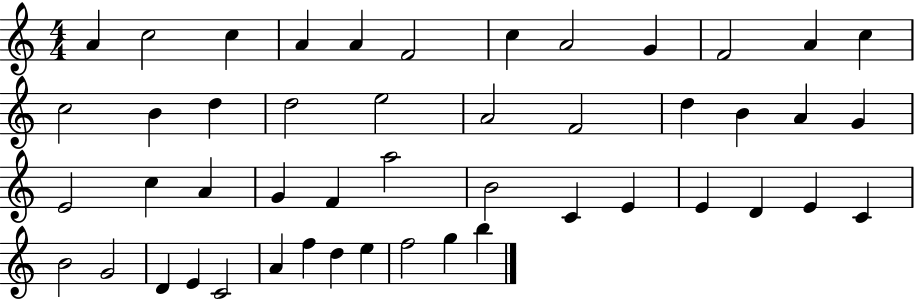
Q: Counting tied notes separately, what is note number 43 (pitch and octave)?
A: F5